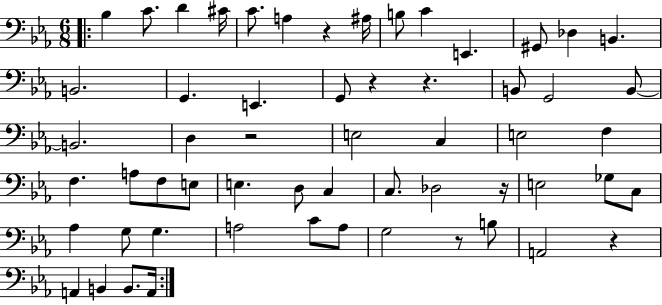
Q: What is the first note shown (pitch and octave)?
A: Bb3